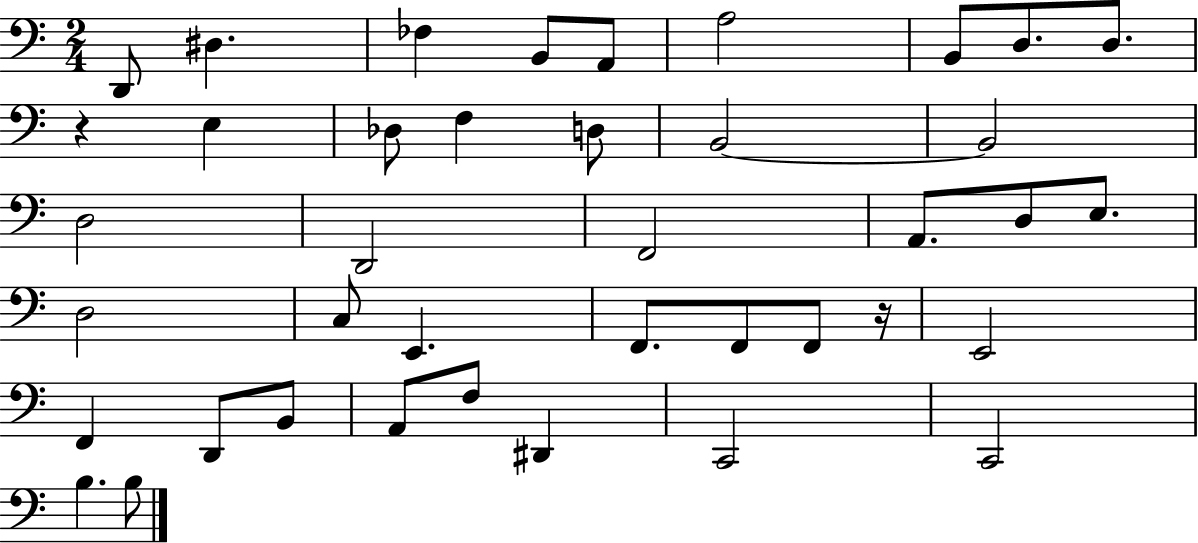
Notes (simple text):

D2/e D#3/q. Fb3/q B2/e A2/e A3/h B2/e D3/e. D3/e. R/q E3/q Db3/e F3/q D3/e B2/h B2/h D3/h D2/h F2/h A2/e. D3/e E3/e. D3/h C3/e E2/q. F2/e. F2/e F2/e R/s E2/h F2/q D2/e B2/e A2/e F3/e D#2/q C2/h C2/h B3/q. B3/e